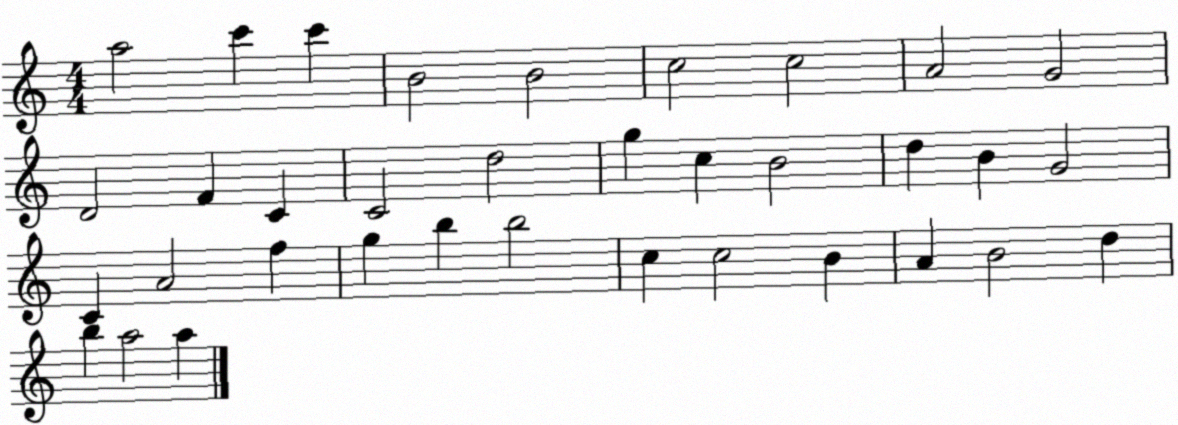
X:1
T:
M:4/4
L:1/8
K:C
a4 c'2 c'2 | B4 B4 | c4 c4 | A4 G4 |
D4 F2 C2 | C4 d4 | g2 c2 B4 | d2 B2 G4 |
C2 A4 f2 | g2 b2 b4 | c2 c4 B2 | A2 B4 d2 |
b2 a4 a2 |]